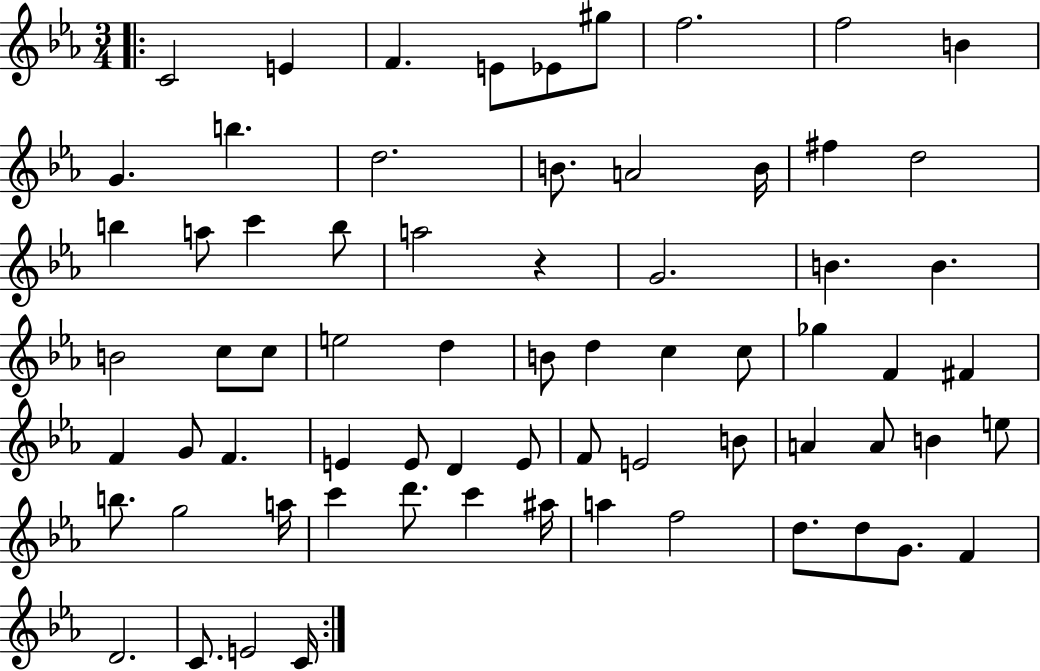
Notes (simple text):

C4/h E4/q F4/q. E4/e Eb4/e G#5/e F5/h. F5/h B4/q G4/q. B5/q. D5/h. B4/e. A4/h B4/s F#5/q D5/h B5/q A5/e C6/q B5/e A5/h R/q G4/h. B4/q. B4/q. B4/h C5/e C5/e E5/h D5/q B4/e D5/q C5/q C5/e Gb5/q F4/q F#4/q F4/q G4/e F4/q. E4/q E4/e D4/q E4/e F4/e E4/h B4/e A4/q A4/e B4/q E5/e B5/e. G5/h A5/s C6/q D6/e. C6/q A#5/s A5/q F5/h D5/e. D5/e G4/e. F4/q D4/h. C4/e. E4/h C4/s